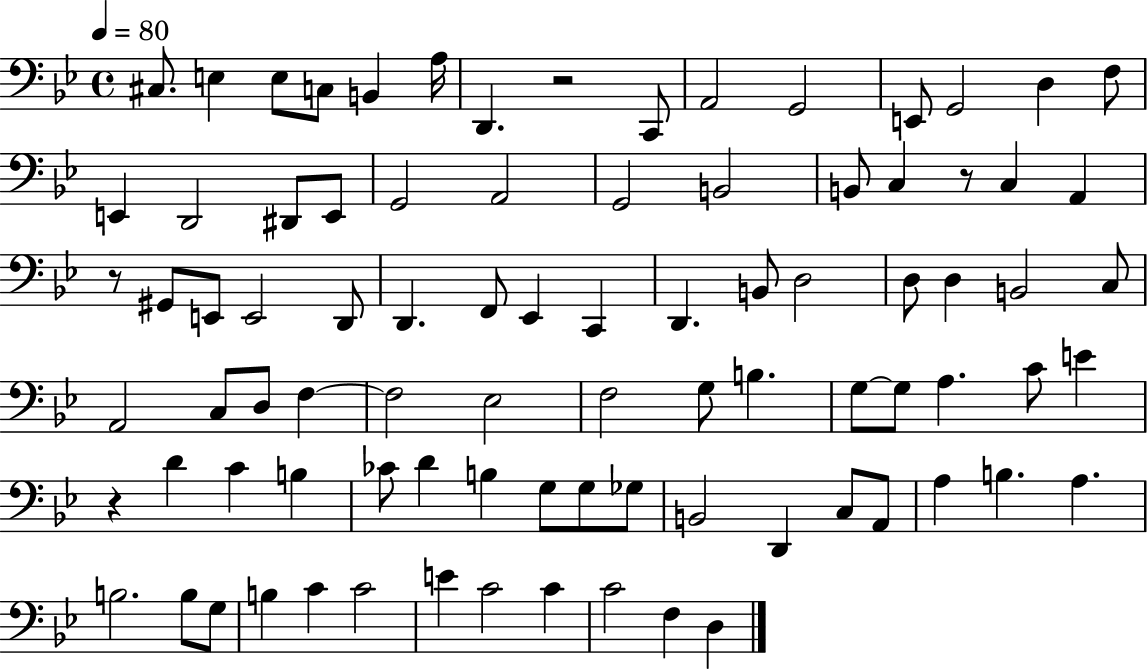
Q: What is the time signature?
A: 4/4